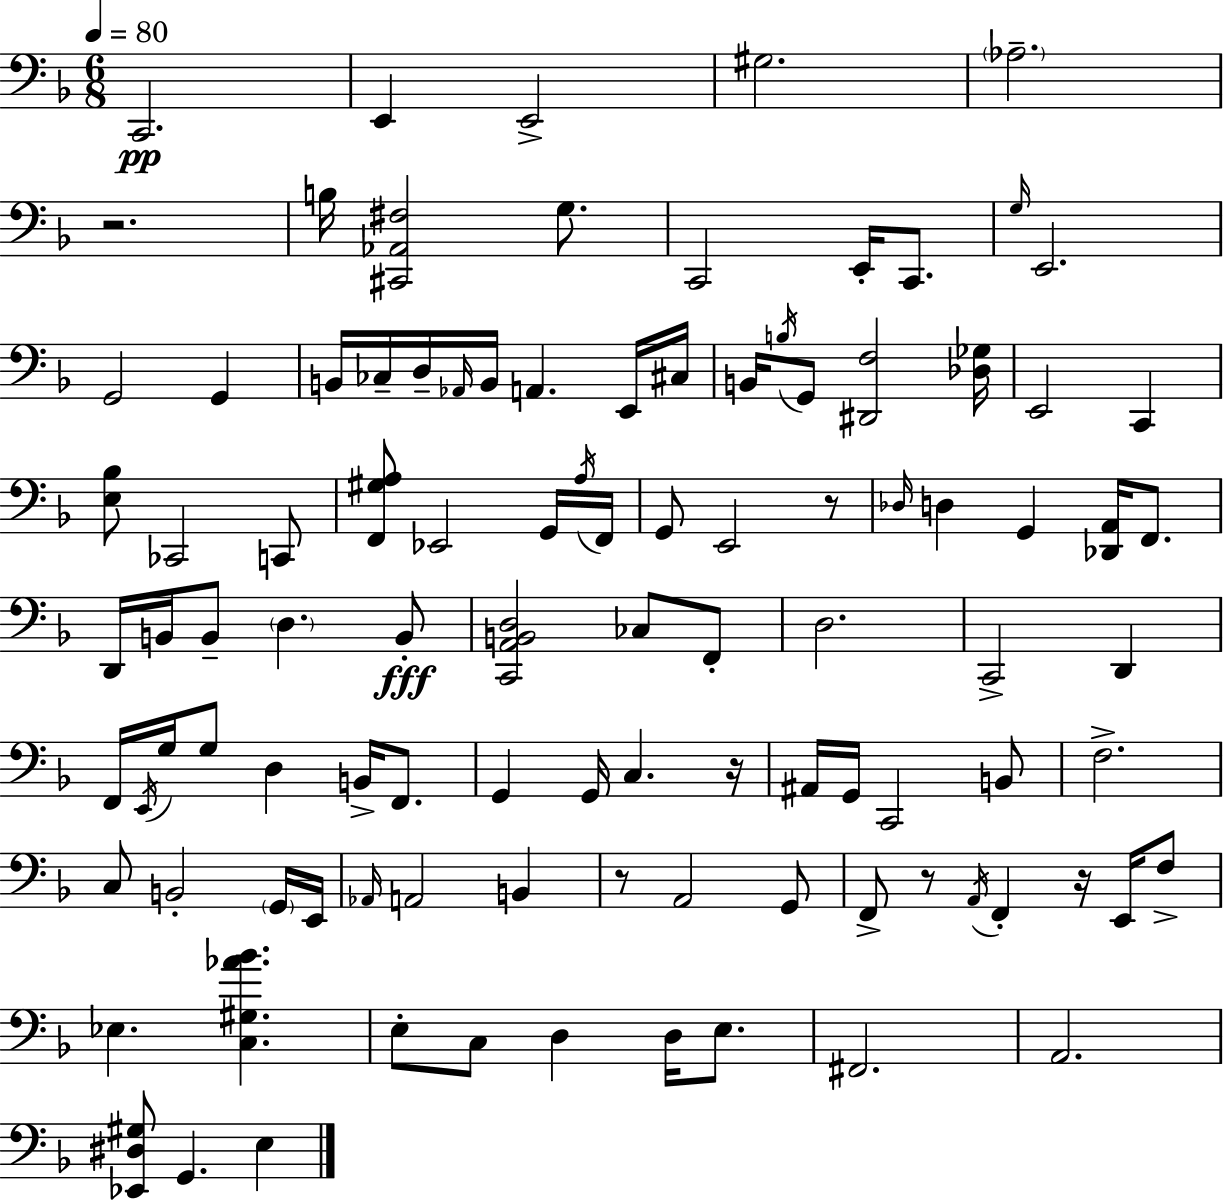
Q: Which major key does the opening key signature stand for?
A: F major